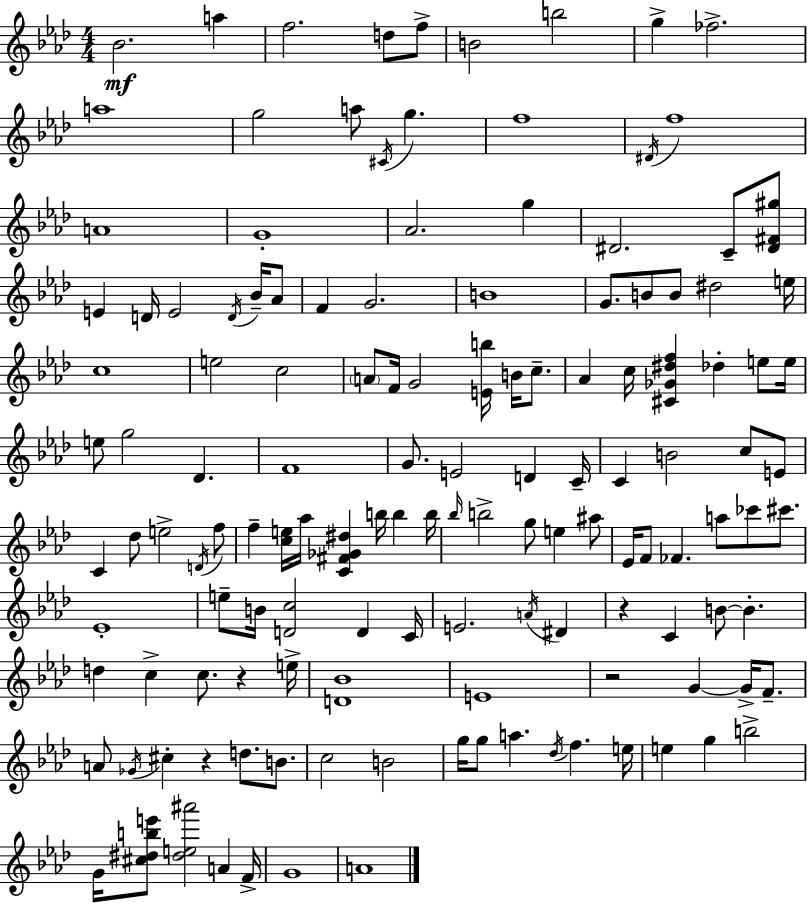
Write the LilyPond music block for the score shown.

{
  \clef treble
  \numericTimeSignature
  \time 4/4
  \key f \minor
  bes'2.\mf a''4 | f''2. d''8 f''8-> | b'2 b''2 | g''4-> fes''2.-> | \break a''1 | g''2 a''8 \acciaccatura { cis'16 } g''4. | f''1 | \acciaccatura { dis'16 } f''1 | \break a'1 | g'1-. | aes'2. g''4 | dis'2. c'8-- <dis' fis' gis''>8 | \break e'4 d'16 e'2 \acciaccatura { d'16 } bes'16-- aes'8 | f'4 g'2. | b'1 | g'8. b'8 b'8 dis''2 e''16 | \break c''1 | e''2 c''2 | \parenthesize a'8 f'16 g'2 <e' b''>16 b'16 c''8.-- | aes'4 c''16 <cis' ges' dis'' f''>4 des''4-. e''8 e''16 | \break e''8 g''2 des'4. | f'1 | g'8. e'2 d'4 c'16-- | c'4 b'2 c''8 e'8 | \break c'4 des''8 e''2-> \acciaccatura { d'16 } f''8 | f''4-- <c'' e''>16 aes''16 <c' fis' ges' dis''>4 b''16 b''4 b''16 | \grace { bes''16 } b''2-> g''8 e''4 ais''8 | ees'16 f'8 fes'4. a''8 ces'''8 cis'''8. | \break ees'1-. | e''8-- b'16 <d' c''>2 d'4 c'16 | e'2. \acciaccatura { a'16 } dis'4 | r4 c'4 b'8~ b'4.-. | \break d''4 c''4-> c''8. r4 e''16-> | <d' bes'>1 | e'1 | r2 g'4~ g'16-> f'8.-- | \break a'8 \acciaccatura { ges'16 } cis''4-. r4 d''8. b'8. | c''2 b'2 | g''16 g''8 a''4. \acciaccatura { des''16 } f''4. e''16 | e''4 g''4 b''2-> | \break g'16 <cis'' dis'' b'' e'''>8 <dis'' e'' ais'''>2 a'4 f'16-> | g'1 | a'1 | \bar "|."
}